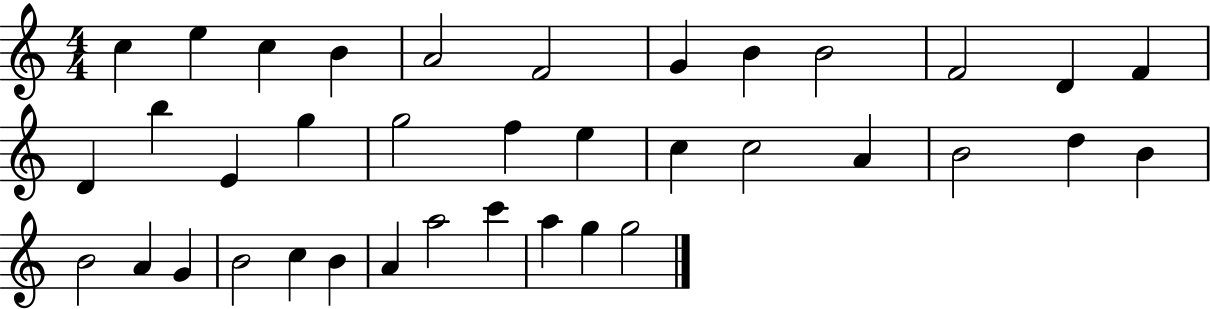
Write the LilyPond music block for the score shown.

{
  \clef treble
  \numericTimeSignature
  \time 4/4
  \key c \major
  c''4 e''4 c''4 b'4 | a'2 f'2 | g'4 b'4 b'2 | f'2 d'4 f'4 | \break d'4 b''4 e'4 g''4 | g''2 f''4 e''4 | c''4 c''2 a'4 | b'2 d''4 b'4 | \break b'2 a'4 g'4 | b'2 c''4 b'4 | a'4 a''2 c'''4 | a''4 g''4 g''2 | \break \bar "|."
}